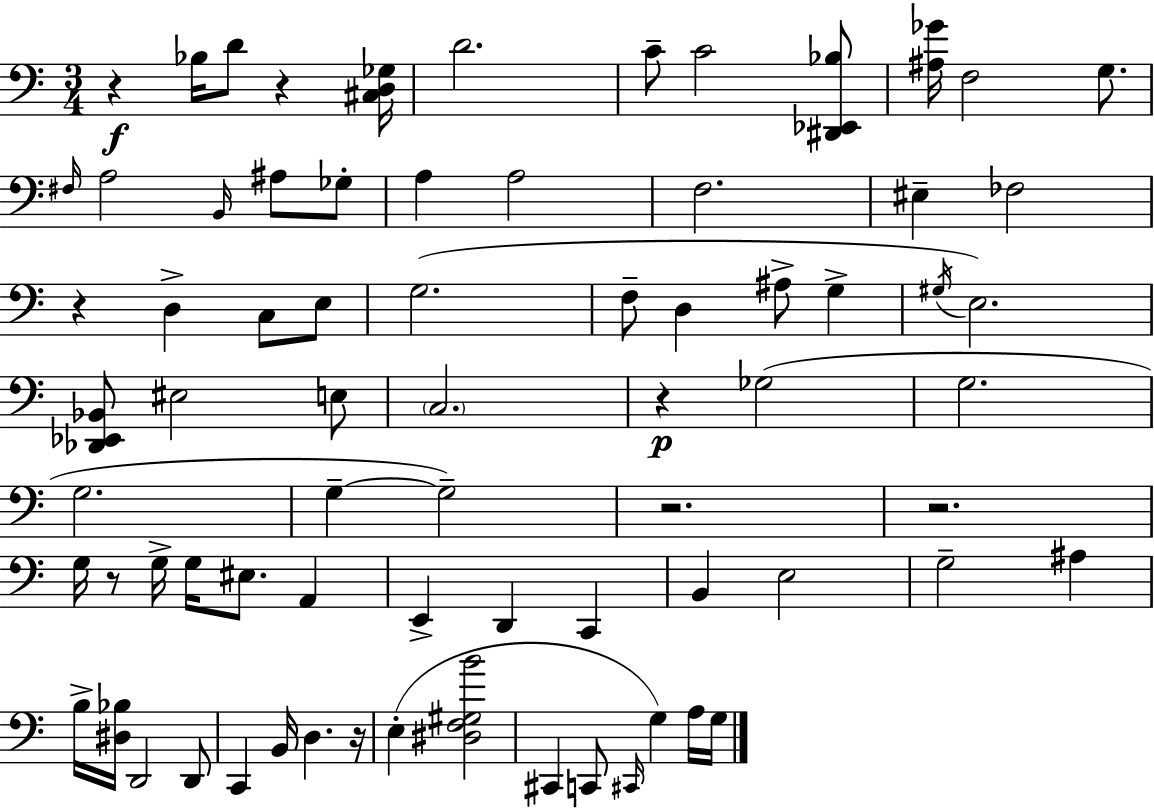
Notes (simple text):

R/q Bb3/s D4/e R/q [C#3,D3,Gb3]/s D4/h. C4/e C4/h [D#2,Eb2,Bb3]/e [A#3,Gb4]/s F3/h G3/e. {F#3/s} A3/h {B2/s} A#3/e Gb3/e A3/q A3/h F3/h. E#3/q Fb3/h R/q D3/q C3/e E3/e G3/h. F3/e D3/q A#3/e G3/q {G#3/s} E3/h. [Db2,Eb2,Bb2]/e E#3/h E3/e C3/h. R/q Gb3/h G3/h. G3/h. G3/q G3/h R/h. R/h. G3/s R/e G3/s G3/s E#3/e. A2/q E2/q D2/q C2/q B2/q E3/h G3/h A#3/q B3/s [D#3,Bb3]/s D2/h D2/e C2/q B2/s D3/q. R/s E3/q [D#3,F3,G#3,B4]/h C#2/q C2/e {C#2/s} G3/q A3/s G3/s